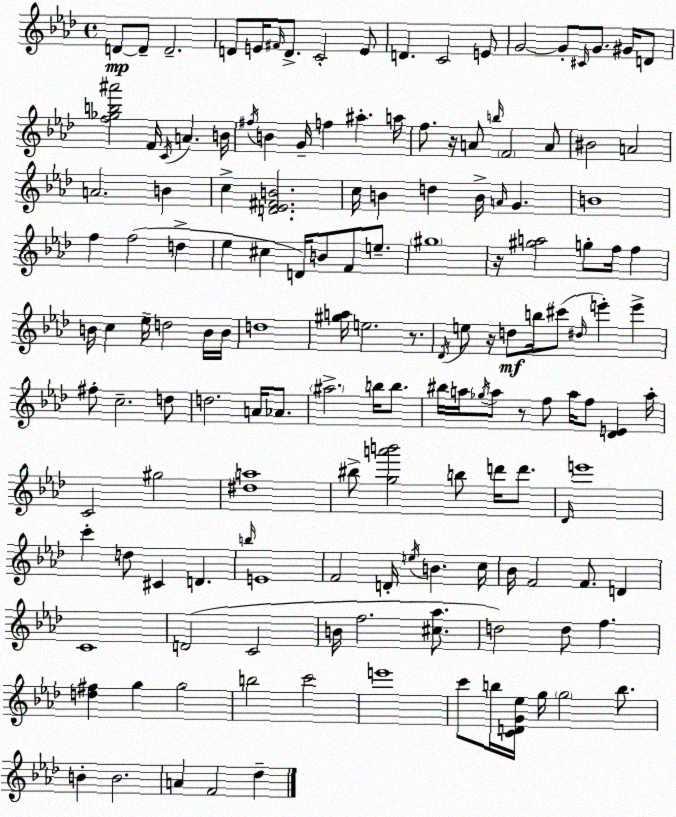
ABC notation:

X:1
T:
M:C
L:1/8
K:Fm
!mp!=D- !tenuto!=D !tenuto!=D6 | =D =E/2 {^F/2} !accent!=D3/2 .C4 =E | =D3 C4 =E | G4- .G {^C/2} G3/2 ^G/2 =D |
[f_g=b^a']4 F/2 {/C/2} =A3 =B/2 | {/^f/2} =B2 !tenuto!G/2 =f2 .^a3 =a/2 | f3/2 z/2 =A {=b/2} F4 =A | ^B4 =A4 |
=A6 =B2 | !accent!c2 [=DE^F=B]6 | c/2 =B2 =d2 !accent!=B/2 {=A/2} G3 | =B8 |
f2 (f4 !accent!=d2 | e2 ^c2 =D/2) =B F !tenuto!=e3/2 | ^g8 | z/2 [^g=a]4 .=g f/2 f2 |
=B/2 c2 !tenuto!e/2 =d4 =B/2 =B/2 | =d8 | [^g=a]/2 =e6 z3/2 | {/D/2} =e z/2 !mf!=d =b/2 (^c' {^d/2} .=e'2) !accent!=e'2 |
.^f !tenuto!c6 =d | =d6 =A/2 _A3/2 | !accent!^a6 =b/2 =b3/2 | ^b/2 =a/2 {/_g/2} =a z f =a/2 f [D=E]2 .=a/2 |
C4 ^g4 | [^d=a]8 | !accent!^b [g=a'=b']4 =b =d'/2 =d'3/2 | {D/2} =e'8 |
.c'2 =d ^C2 =D3 | {=b/2} =E8 | F4 .=D/2 {/=e/2} =B3 c/2 | B/2 F4 F3/2 =D2 |
C8 | (=D4 C4 | =B/2 f6 [^ca]3/2 | =d4) =d f3 |
[=d^f]2 g2 g4 | =b4 c'4 | =e'8 | c' =b/2 [C=DGe]/2 g/2 g4 =b3/2 |
.=B2 =B6 | =A2 F4 !tenuto!d2 |]